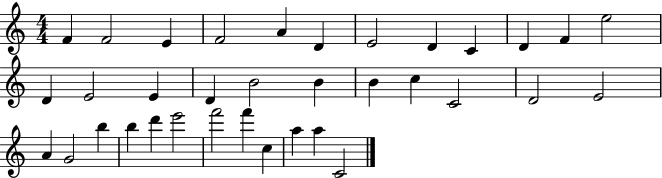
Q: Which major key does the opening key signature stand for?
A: C major